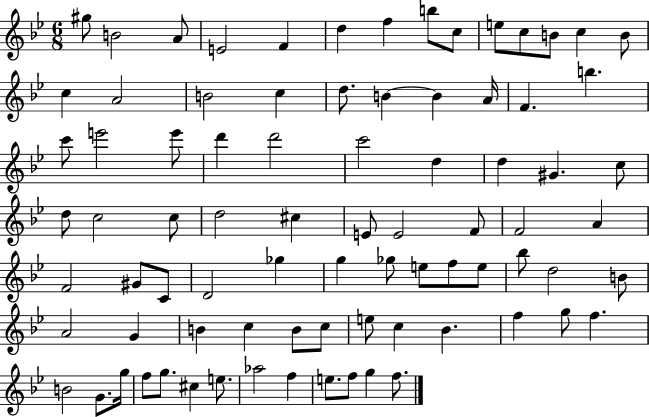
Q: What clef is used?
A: treble